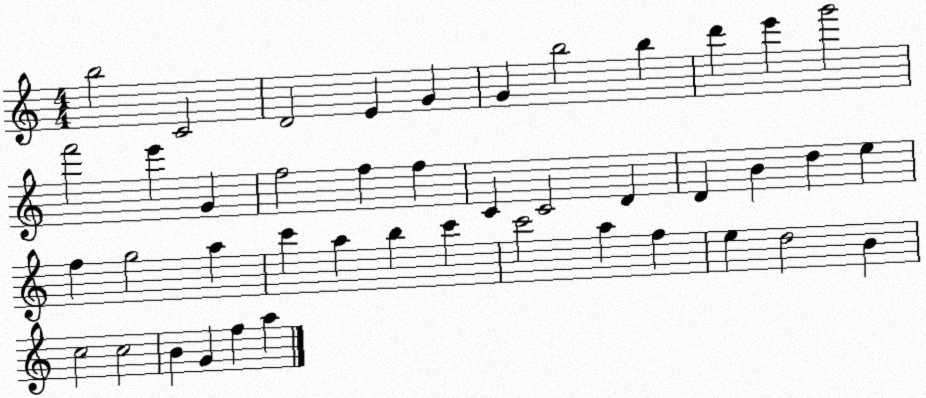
X:1
T:
M:4/4
L:1/8
K:C
b4 C4 | D4 E2 G2 | G2 b4 b2 | d'2 e'2 g'4 |
f'4 e'2 G2 | f4 f2 f2 | C2 C4 D2 | D2 B2 d2 e2 |
f2 g4 a2 | c'2 a2 b2 c'2 | c'4 a2 f2 | e2 d4 B2 |
c4 c4 | B2 G2 f2 a2 |]